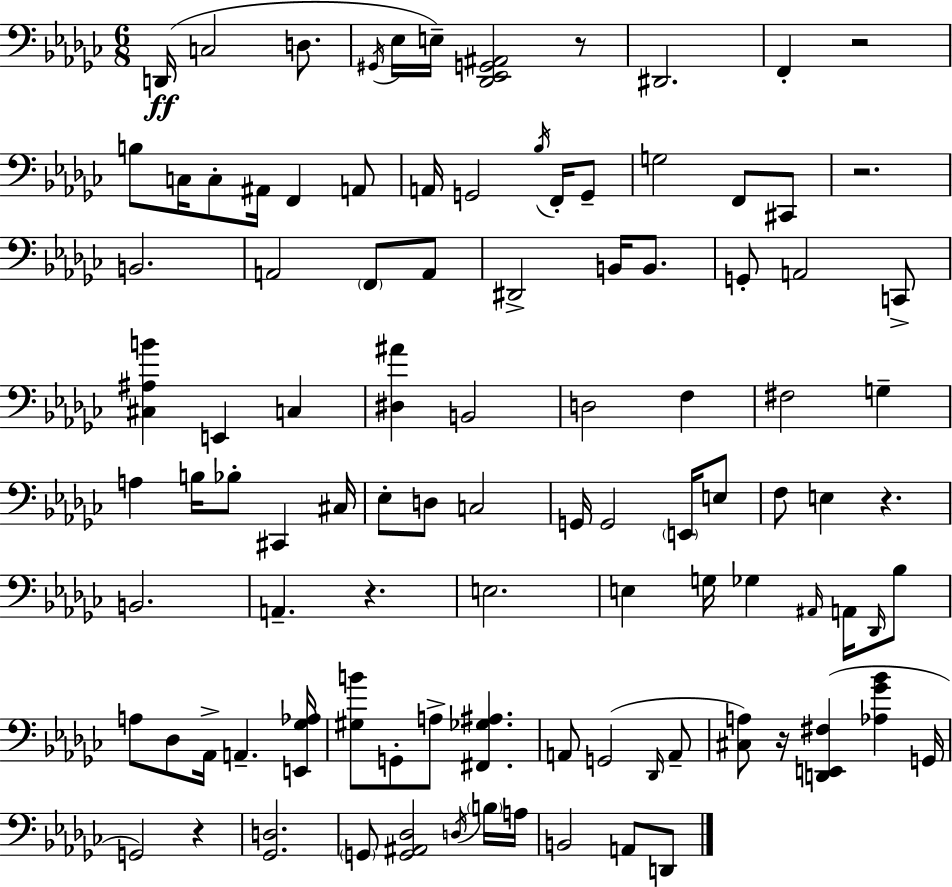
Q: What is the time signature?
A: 6/8